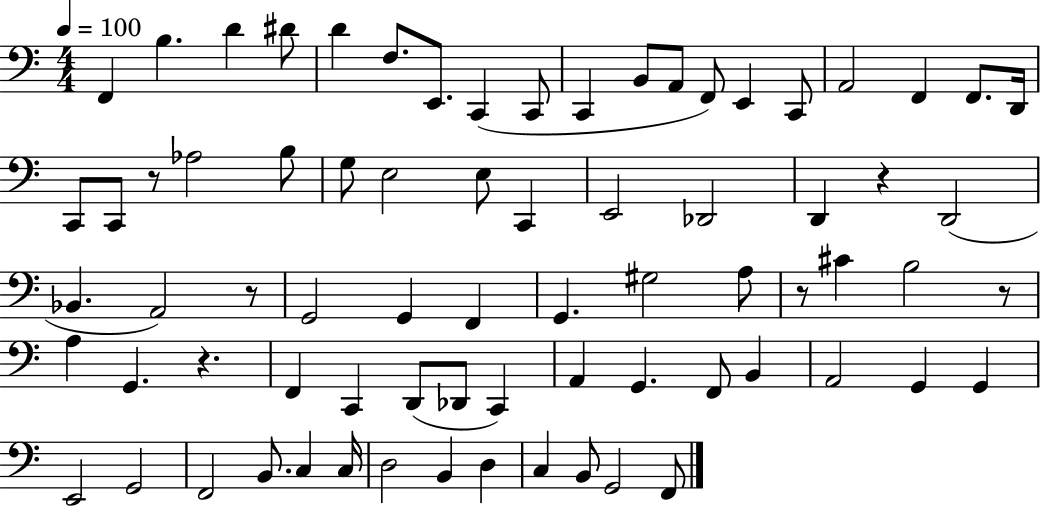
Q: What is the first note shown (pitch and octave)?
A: F2